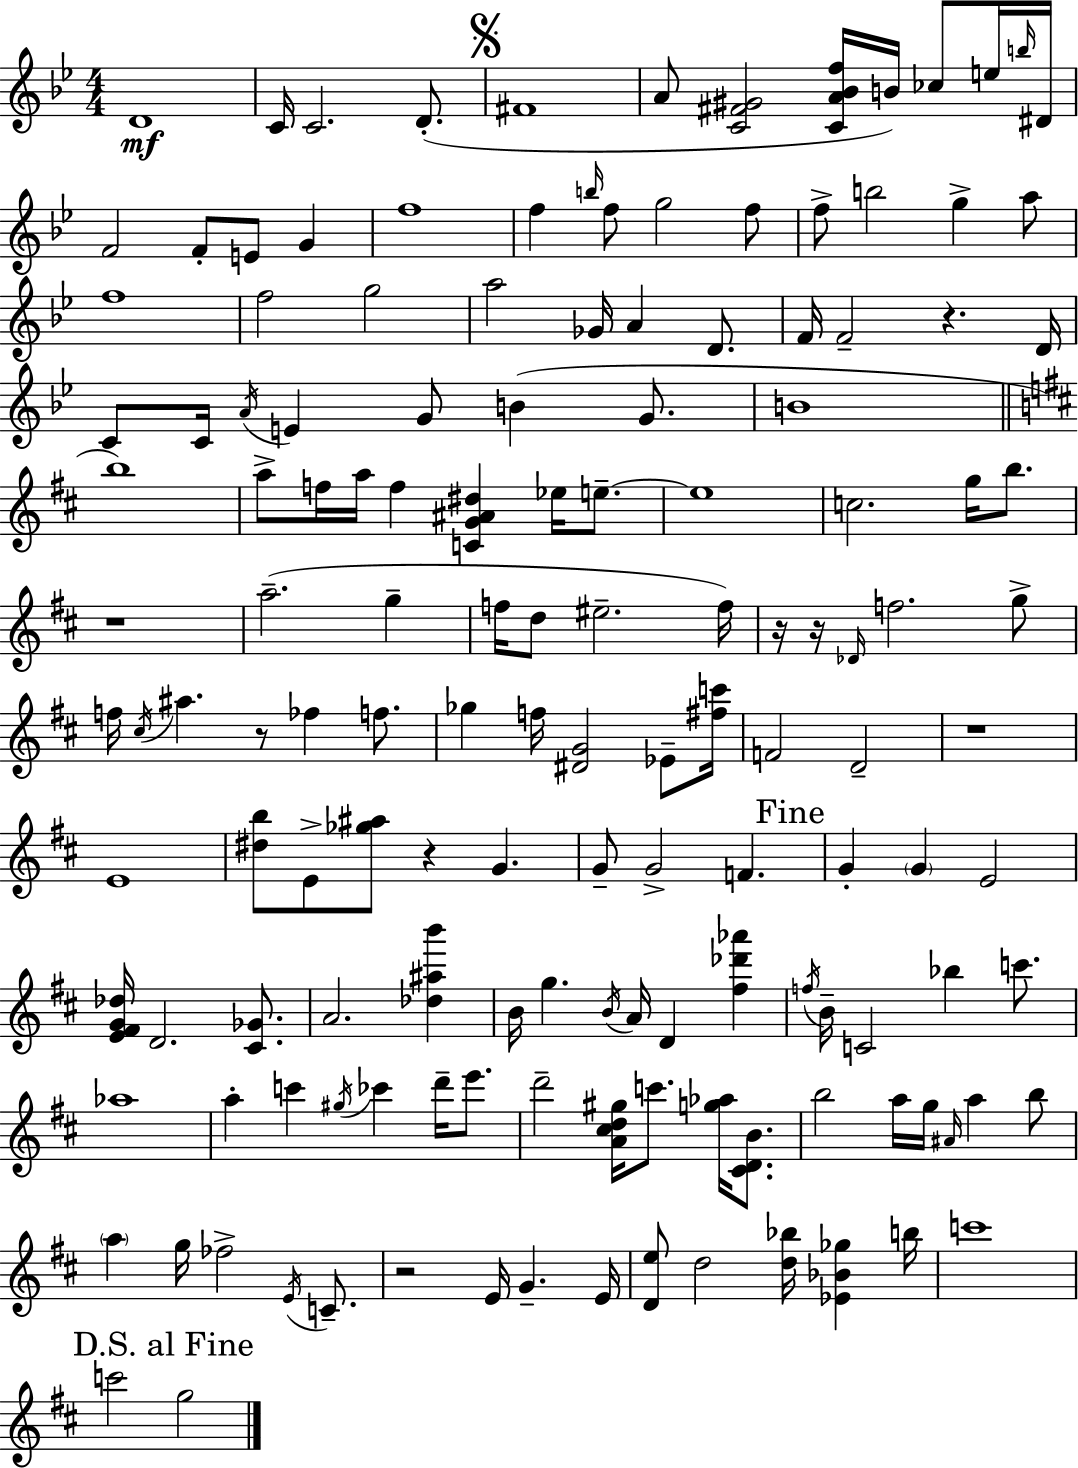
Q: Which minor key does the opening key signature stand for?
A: G minor